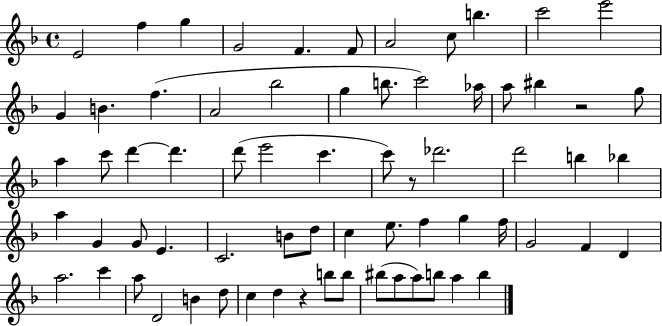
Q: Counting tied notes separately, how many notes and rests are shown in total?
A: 69